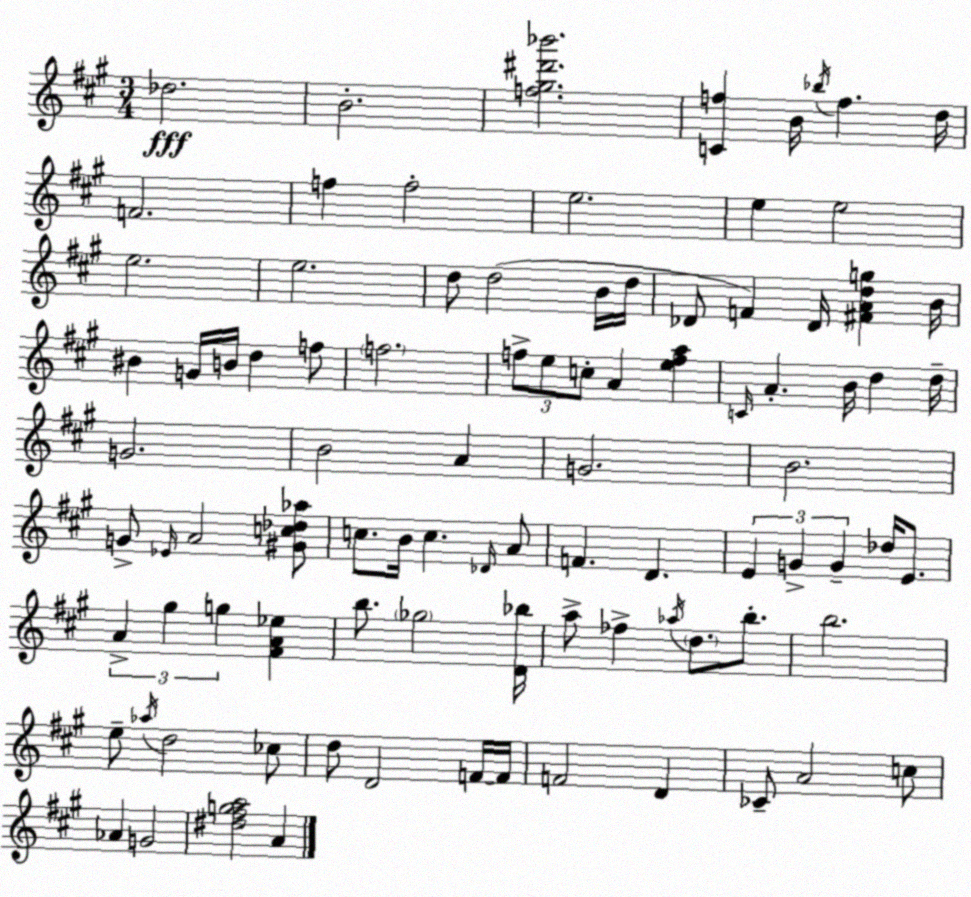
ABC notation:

X:1
T:
M:3/4
L:1/8
K:A
!fff!_d6 | .B6 | [=fg^d'_b']6 | [=C=f]2 B/2 {/_b/2} =f3 d/2 |
=F6 | =f2 .=f4 | e6 | e2 e4 |
e6 | e6 | d (d4 B/2 d/2 | _D =F2) _D/2 [^FA=d=g]2 B/2 |
^B2 =G/2 =B/2 d2 =f | =f6 | (3!accent!=f e .=c A2 [e=fa]2 | {=C/2} .A3 B/2 d2 !tenuto!d/2 |
=G6 | B4 A2 | =G6 | B6 |
!accent!=G {_E/2} A4 [^G=c_d_a] | =c3/2 B/2 =c3 {_D/2} A | =F3 D3 | (3E2 !accent!=G2 !tenuto!=G2 _d/2 E3/2 |
(3!accent!A2 g2 =g2 [FA_e]2 | b3/2 _g4 [D_b]/2 | !accent!a !accent!_f2 {/_a/2} d3/2 .b3/2 | b6 |
!tenuto!e {/_a/2} d4 _c | d D4 =F/2- =F/2 | =F4 D2 | !tenuto!_C A4 =c |
_A2 =G4 | [^df=ga]4 A2 |]